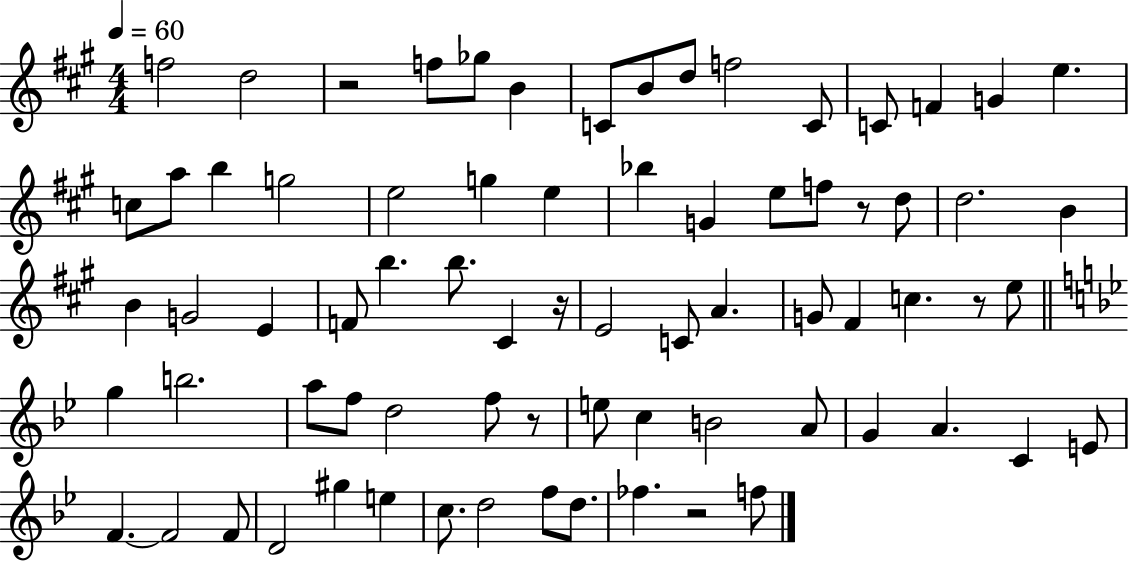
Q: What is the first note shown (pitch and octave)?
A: F5